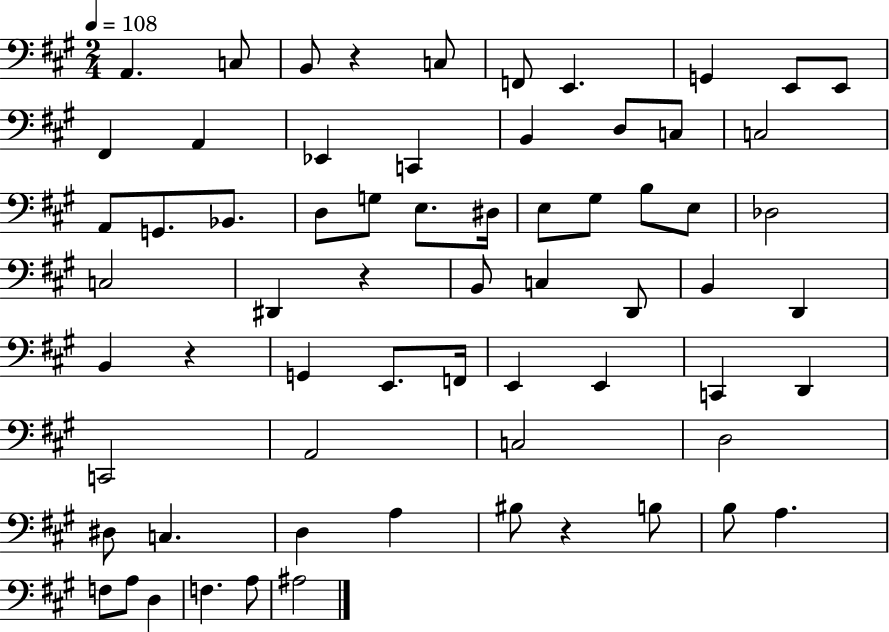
{
  \clef bass
  \numericTimeSignature
  \time 2/4
  \key a \major
  \tempo 4 = 108
  a,4. c8 | b,8 r4 c8 | f,8 e,4. | g,4 e,8 e,8 | \break fis,4 a,4 | ees,4 c,4 | b,4 d8 c8 | c2 | \break a,8 g,8. bes,8. | d8 g8 e8. dis16 | e8 gis8 b8 e8 | des2 | \break c2 | dis,4 r4 | b,8 c4 d,8 | b,4 d,4 | \break b,4 r4 | g,4 e,8. f,16 | e,4 e,4 | c,4 d,4 | \break c,2 | a,2 | c2 | d2 | \break dis8 c4. | d4 a4 | bis8 r4 b8 | b8 a4. | \break f8 a8 d4 | f4. a8 | ais2 | \bar "|."
}